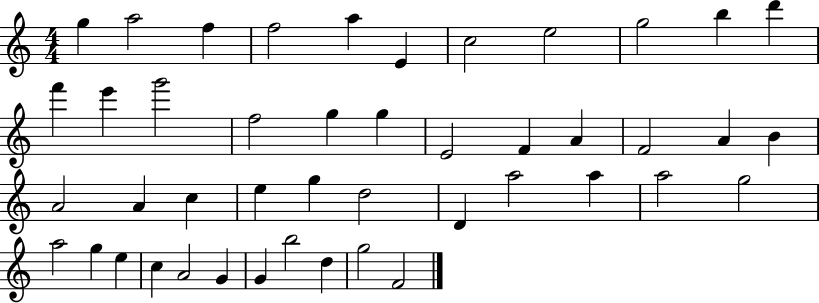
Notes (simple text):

G5/q A5/h F5/q F5/h A5/q E4/q C5/h E5/h G5/h B5/q D6/q F6/q E6/q G6/h F5/h G5/q G5/q E4/h F4/q A4/q F4/h A4/q B4/q A4/h A4/q C5/q E5/q G5/q D5/h D4/q A5/h A5/q A5/h G5/h A5/h G5/q E5/q C5/q A4/h G4/q G4/q B5/h D5/q G5/h F4/h